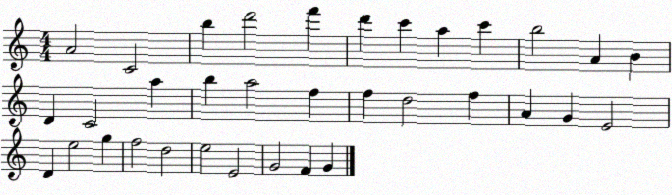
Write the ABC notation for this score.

X:1
T:
M:4/4
L:1/8
K:C
A4 C4 | b2 d'4 f'2 | d'2 c'2 a2 c'2 | b4 A2 B2 |
D2 C4 a2 | b2 a4 f2 | f2 d4 f2 | A2 G2 E4 |
D2 e4 g2 | f4 d4 | e4 E4 | G4 F2 G2 |]